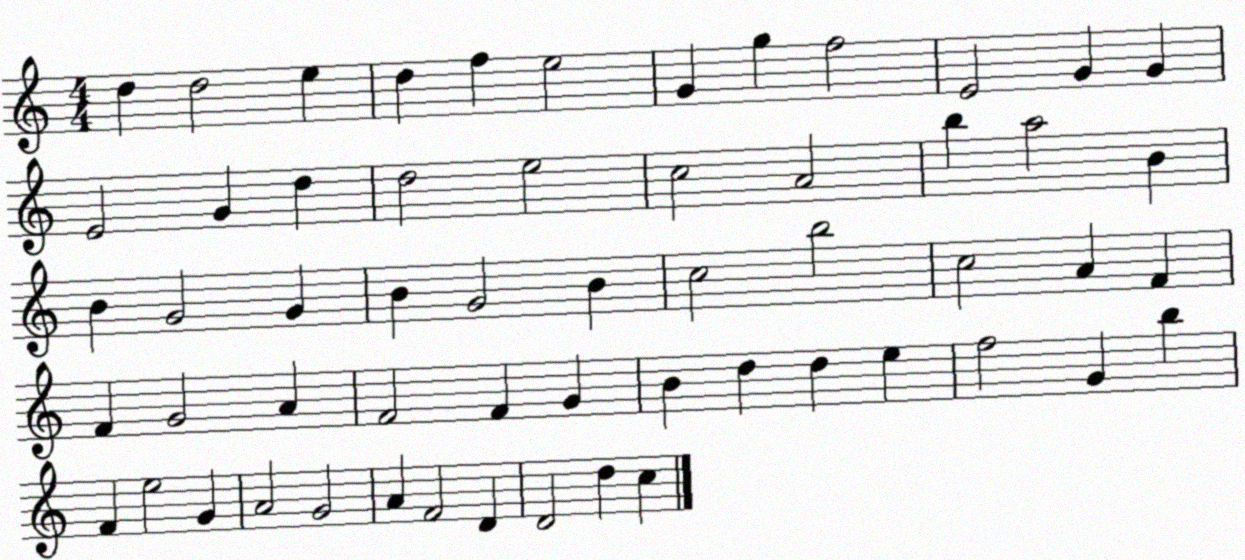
X:1
T:
M:4/4
L:1/8
K:C
d2 d4 e2 | d2 f2 e4 | G2 g2 f4 | E4 G2 G2 |
E4 G2 d2 | d4 e4 | c4 A4 | b2 a4 B2 |
B2 G4 G2 | B2 G4 B2 | c4 b4 | c4 A2 F2 |
F2 G4 A2 | F4 F2 G2 | B2 d2 d2 e2 | f4 G2 b2 |
F2 e4 G2 | A4 G4 | A2 F4 D2 | D4 d2 c2 |]